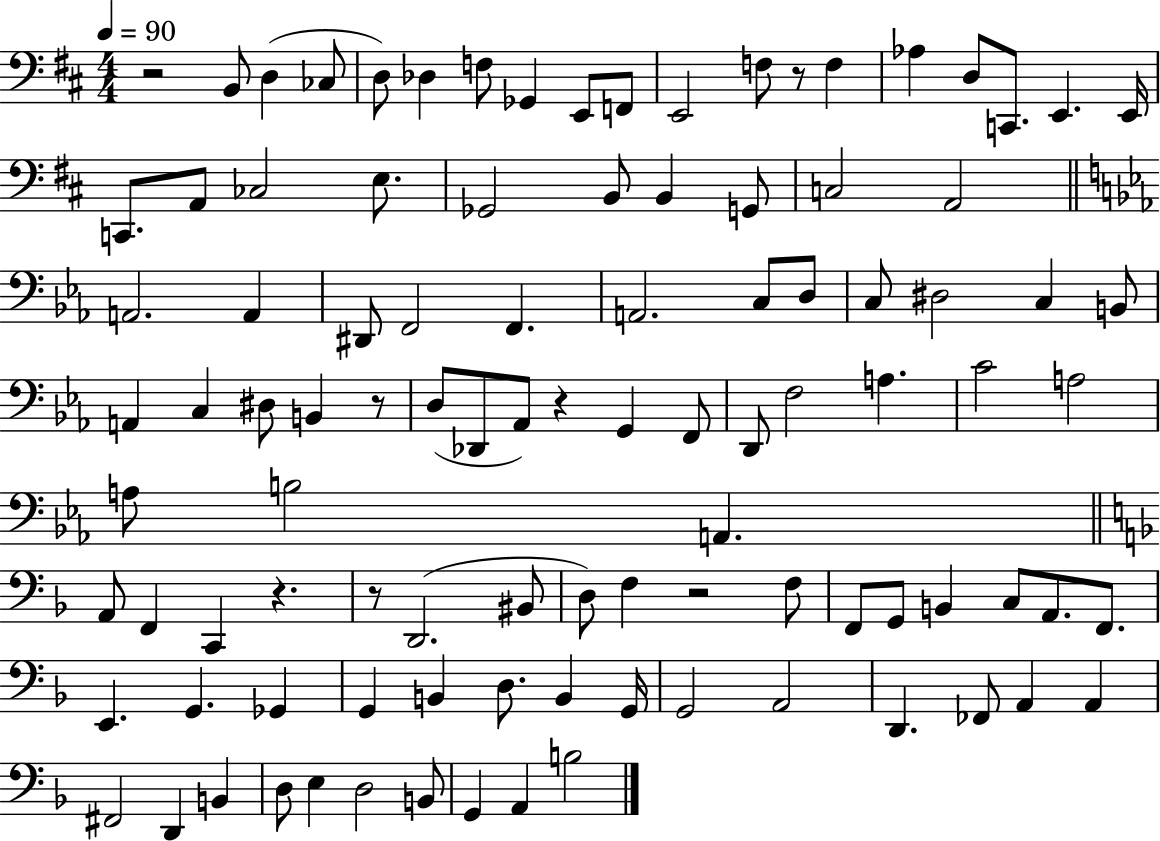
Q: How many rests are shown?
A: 7